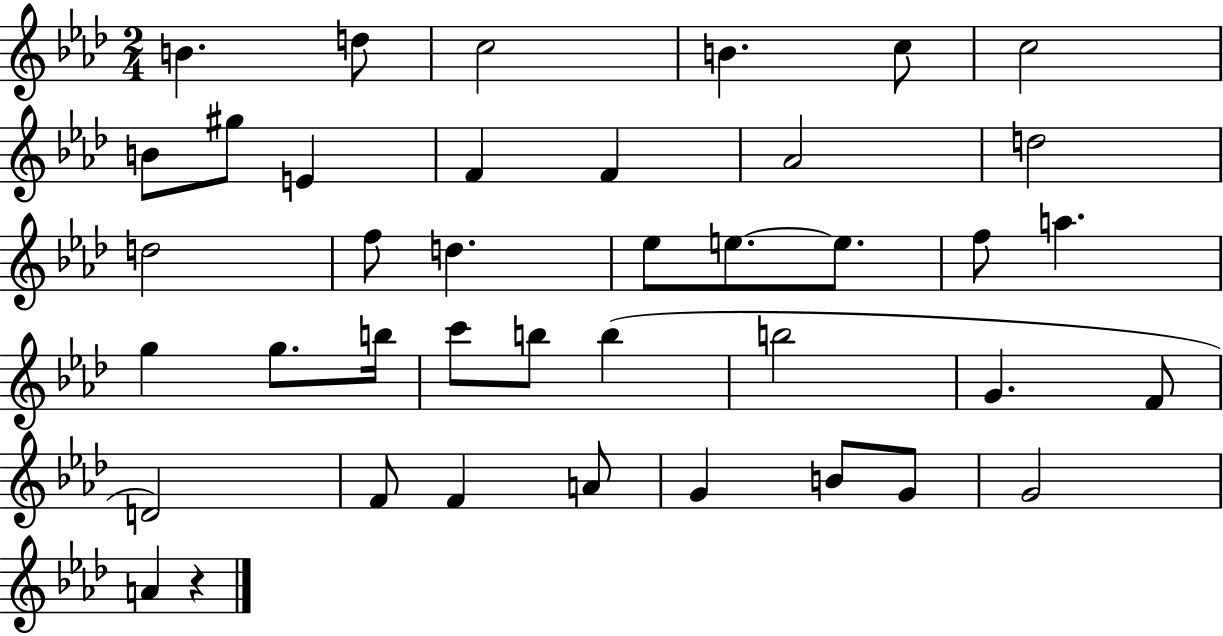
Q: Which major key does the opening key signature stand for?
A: Ab major